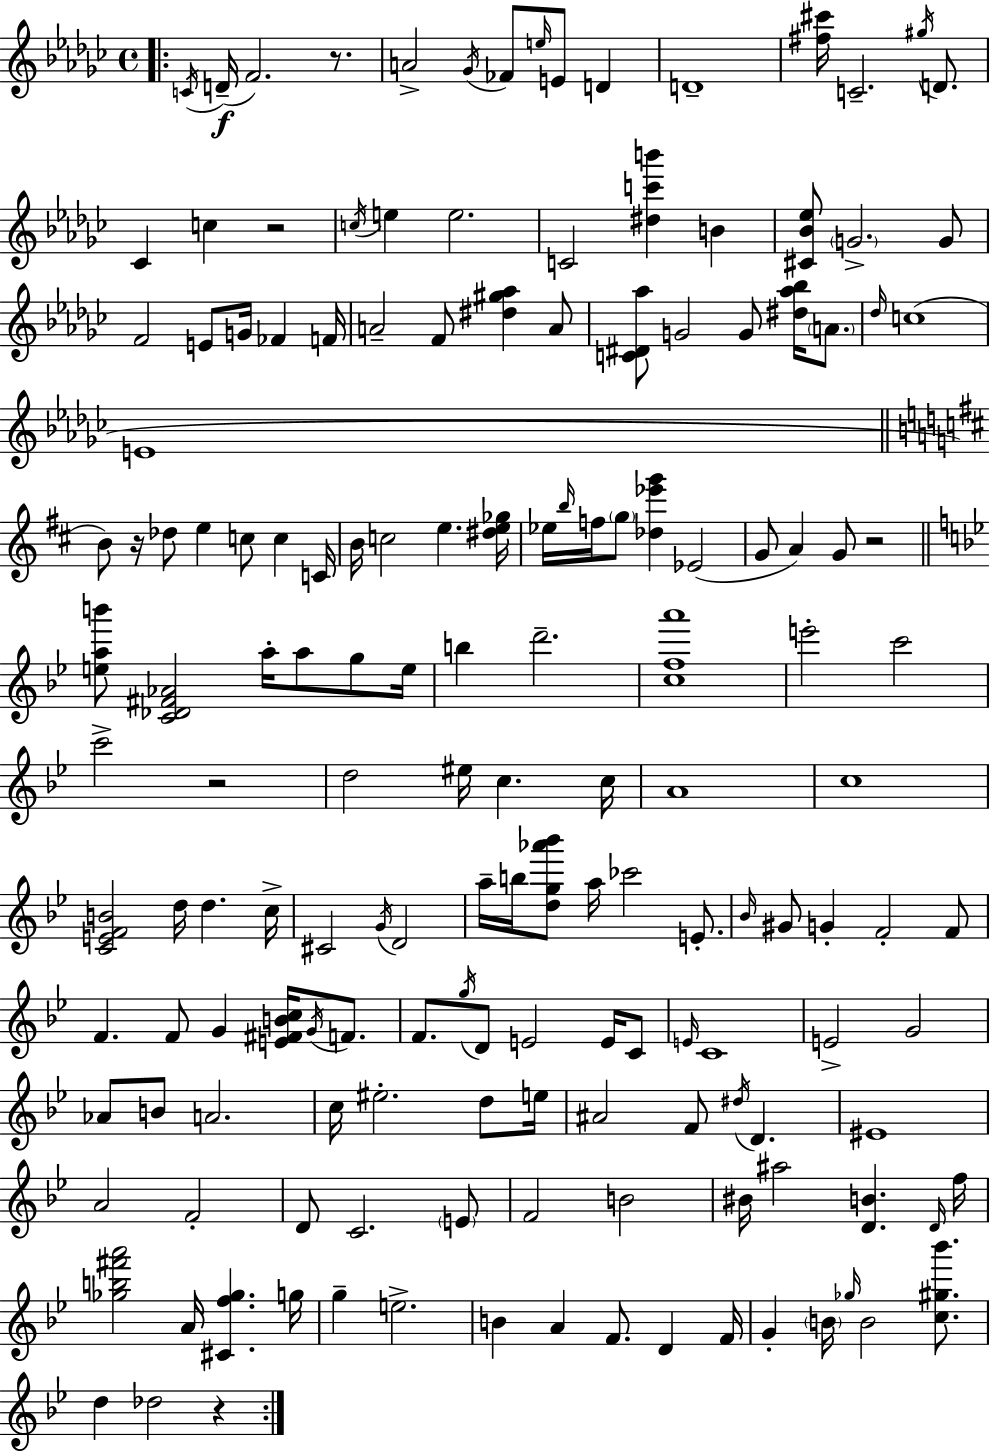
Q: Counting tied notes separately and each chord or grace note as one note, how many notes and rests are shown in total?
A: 161